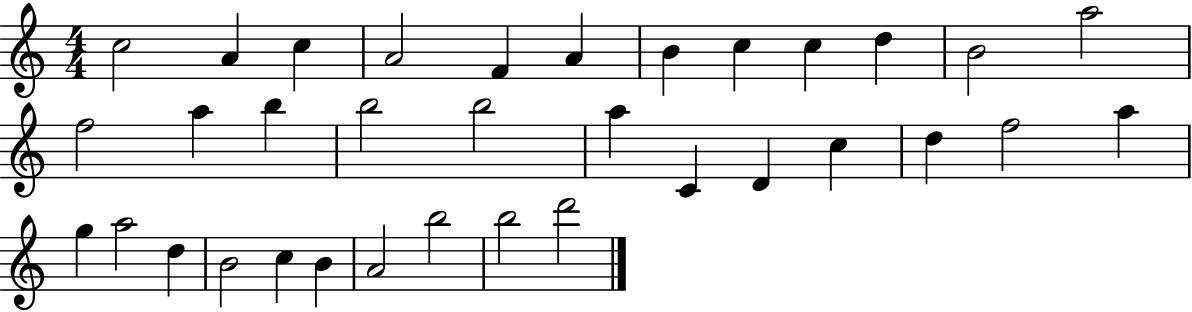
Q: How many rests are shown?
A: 0